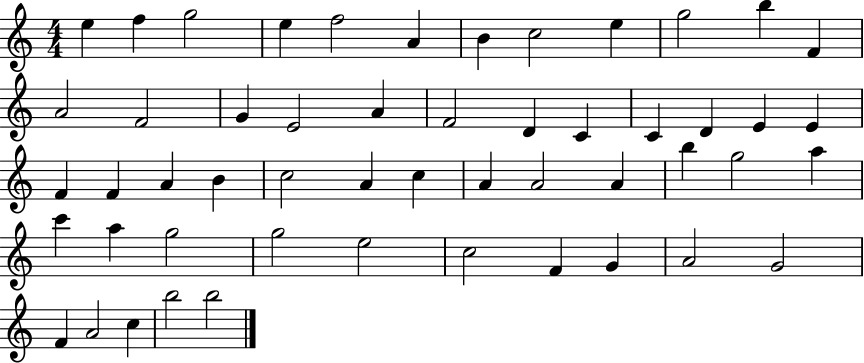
E5/q F5/q G5/h E5/q F5/h A4/q B4/q C5/h E5/q G5/h B5/q F4/q A4/h F4/h G4/q E4/h A4/q F4/h D4/q C4/q C4/q D4/q E4/q E4/q F4/q F4/q A4/q B4/q C5/h A4/q C5/q A4/q A4/h A4/q B5/q G5/h A5/q C6/q A5/q G5/h G5/h E5/h C5/h F4/q G4/q A4/h G4/h F4/q A4/h C5/q B5/h B5/h